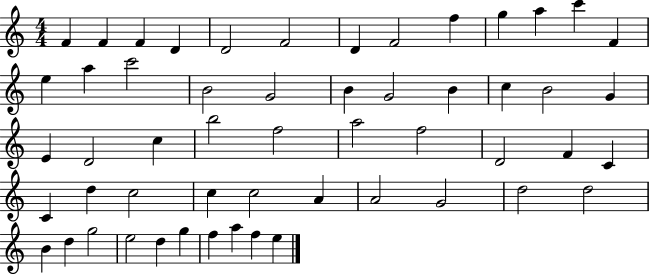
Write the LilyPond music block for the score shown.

{
  \clef treble
  \numericTimeSignature
  \time 4/4
  \key c \major
  f'4 f'4 f'4 d'4 | d'2 f'2 | d'4 f'2 f''4 | g''4 a''4 c'''4 f'4 | \break e''4 a''4 c'''2 | b'2 g'2 | b'4 g'2 b'4 | c''4 b'2 g'4 | \break e'4 d'2 c''4 | b''2 f''2 | a''2 f''2 | d'2 f'4 c'4 | \break c'4 d''4 c''2 | c''4 c''2 a'4 | a'2 g'2 | d''2 d''2 | \break b'4 d''4 g''2 | e''2 d''4 g''4 | f''4 a''4 f''4 e''4 | \bar "|."
}